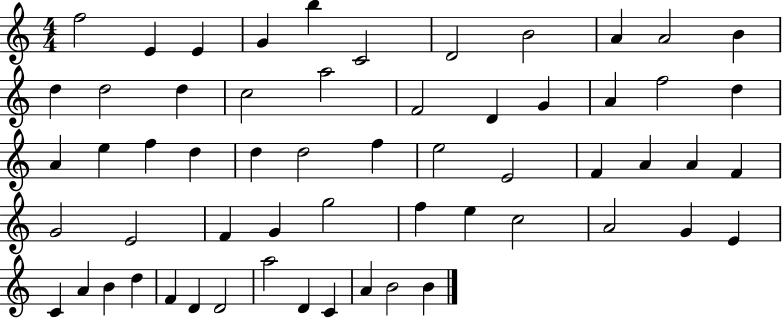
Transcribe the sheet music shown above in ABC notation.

X:1
T:
M:4/4
L:1/8
K:C
f4 E2 E2 | G2 b2 C4 | D4 B4 | A2 A4 B2 |
d2 d4 d2 | c4 a4 | F4 D2 G2 | A2 f4 d2 |
A2 e2 f2 d2 | d2 d4 f2 | e4 E4 | F2 A2 A2 F2 |
G4 E4 | F2 G2 g4 | f2 e2 c4 | A4 G2 E2 |
C2 A2 B2 d2 | F2 D2 D4 | a4 D2 C2 | A2 B4 B2 |]